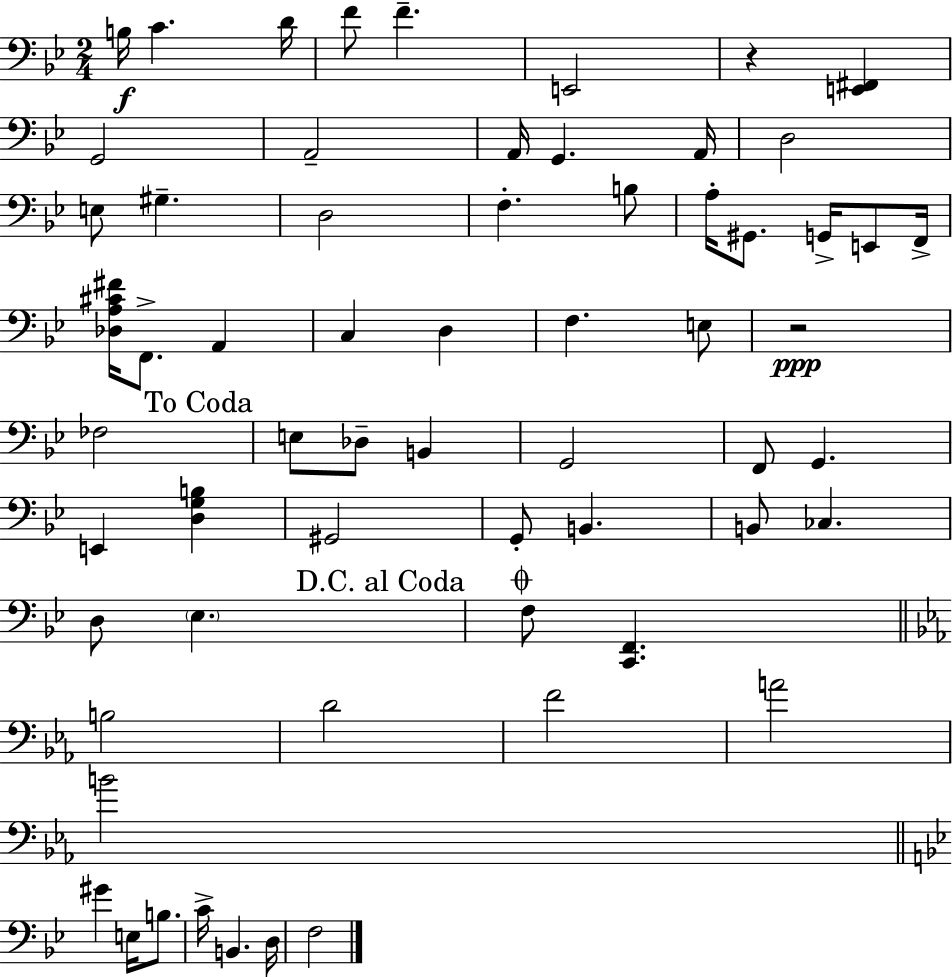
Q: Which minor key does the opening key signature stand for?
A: G minor